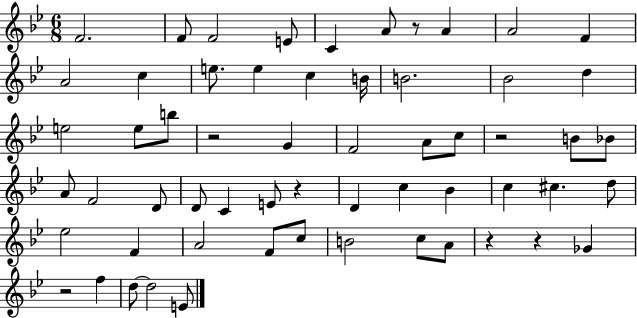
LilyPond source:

{
  \clef treble
  \numericTimeSignature
  \time 6/8
  \key bes \major
  f'2. | f'8 f'2 e'8 | c'4 a'8 r8 a'4 | a'2 f'4 | \break a'2 c''4 | e''8. e''4 c''4 b'16 | b'2. | bes'2 d''4 | \break e''2 e''8 b''8 | r2 g'4 | f'2 a'8 c''8 | r2 b'8 bes'8 | \break a'8 f'2 d'8 | d'8 c'4 e'8 r4 | d'4 c''4 bes'4 | c''4 cis''4. d''8 | \break ees''2 f'4 | a'2 f'8 c''8 | b'2 c''8 a'8 | r4 r4 ges'4 | \break r2 f''4 | d''8~ d''2 e'8 | \bar "|."
}